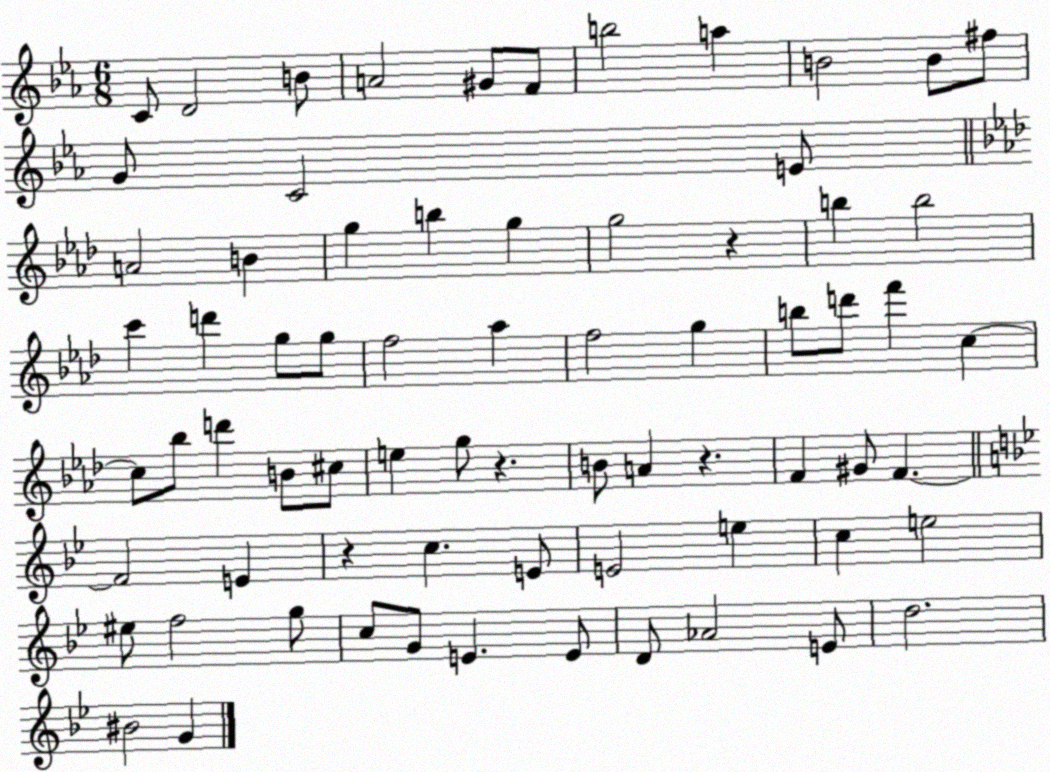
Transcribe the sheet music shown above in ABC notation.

X:1
T:
M:6/8
L:1/8
K:Eb
C D4 =B | =A4 ^G F | =b4 =a2 | =B4 =B ^f |
G C4 =E ||
K:Ab
=A4 =B2 | g2 =b2 g2 | g4 z2 | =b2 =b4 |
c'2 =d'2 g g | f4 a2 | f4 g2 | =b =d' f'2 c2- |
c b =d'2 =B ^c | =e2 g z3 | =B =A2 z3 | F2 ^G F3- ||
K:Bb
F4 =E2 | z2 c3 =E | =E4 =e2 | c2 =e4 |
^e f4 g | c G =E3 =E | D _A4 =E | d6 |
^B4 G2 |]